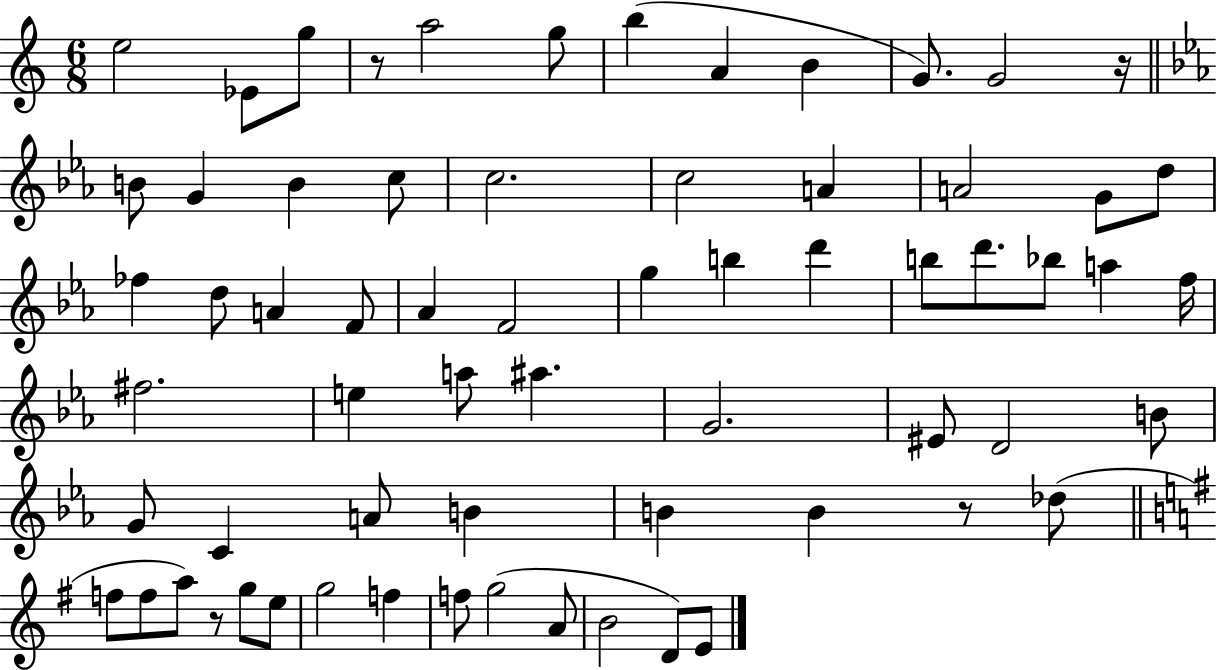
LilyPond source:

{
  \clef treble
  \numericTimeSignature
  \time 6/8
  \key c \major
  e''2 ees'8 g''8 | r8 a''2 g''8 | b''4( a'4 b'4 | g'8.) g'2 r16 | \break \bar "||" \break \key c \minor b'8 g'4 b'4 c''8 | c''2. | c''2 a'4 | a'2 g'8 d''8 | \break fes''4 d''8 a'4 f'8 | aes'4 f'2 | g''4 b''4 d'''4 | b''8 d'''8. bes''8 a''4 f''16 | \break fis''2. | e''4 a''8 ais''4. | g'2. | eis'8 d'2 b'8 | \break g'8 c'4 a'8 b'4 | b'4 b'4 r8 des''8( | \bar "||" \break \key e \minor f''8 f''8 a''8) r8 g''8 e''8 | g''2 f''4 | f''8 g''2( a'8 | b'2 d'8) e'8 | \break \bar "|."
}